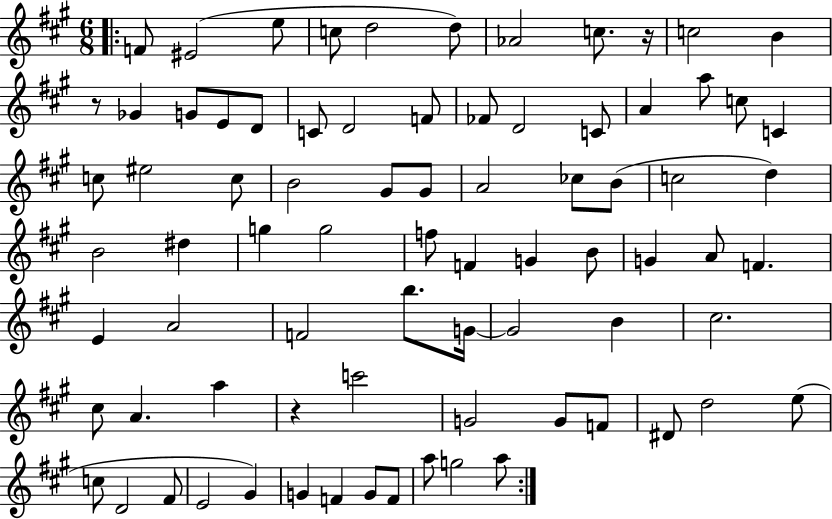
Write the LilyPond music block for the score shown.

{
  \clef treble
  \numericTimeSignature
  \time 6/8
  \key a \major
  \repeat volta 2 { \bar ".|:" f'8 eis'2( e''8 | c''8 d''2 d''8) | aes'2 c''8. r16 | c''2 b'4 | \break r8 ges'4 g'8 e'8 d'8 | c'8 d'2 f'8 | fes'8 d'2 c'8 | a'4 a''8 c''8 c'4 | \break c''8 eis''2 c''8 | b'2 gis'8 gis'8 | a'2 ces''8 b'8( | c''2 d''4) | \break b'2 dis''4 | g''4 g''2 | f''8 f'4 g'4 b'8 | g'4 a'8 f'4. | \break e'4 a'2 | f'2 b''8. g'16~ | g'2 b'4 | cis''2. | \break cis''8 a'4. a''4 | r4 c'''2 | g'2 g'8 f'8 | dis'8 d''2 e''8( | \break c''8 d'2 fis'8 | e'2 gis'4) | g'4 f'4 g'8 f'8 | a''8 g''2 a''8 | \break }
}